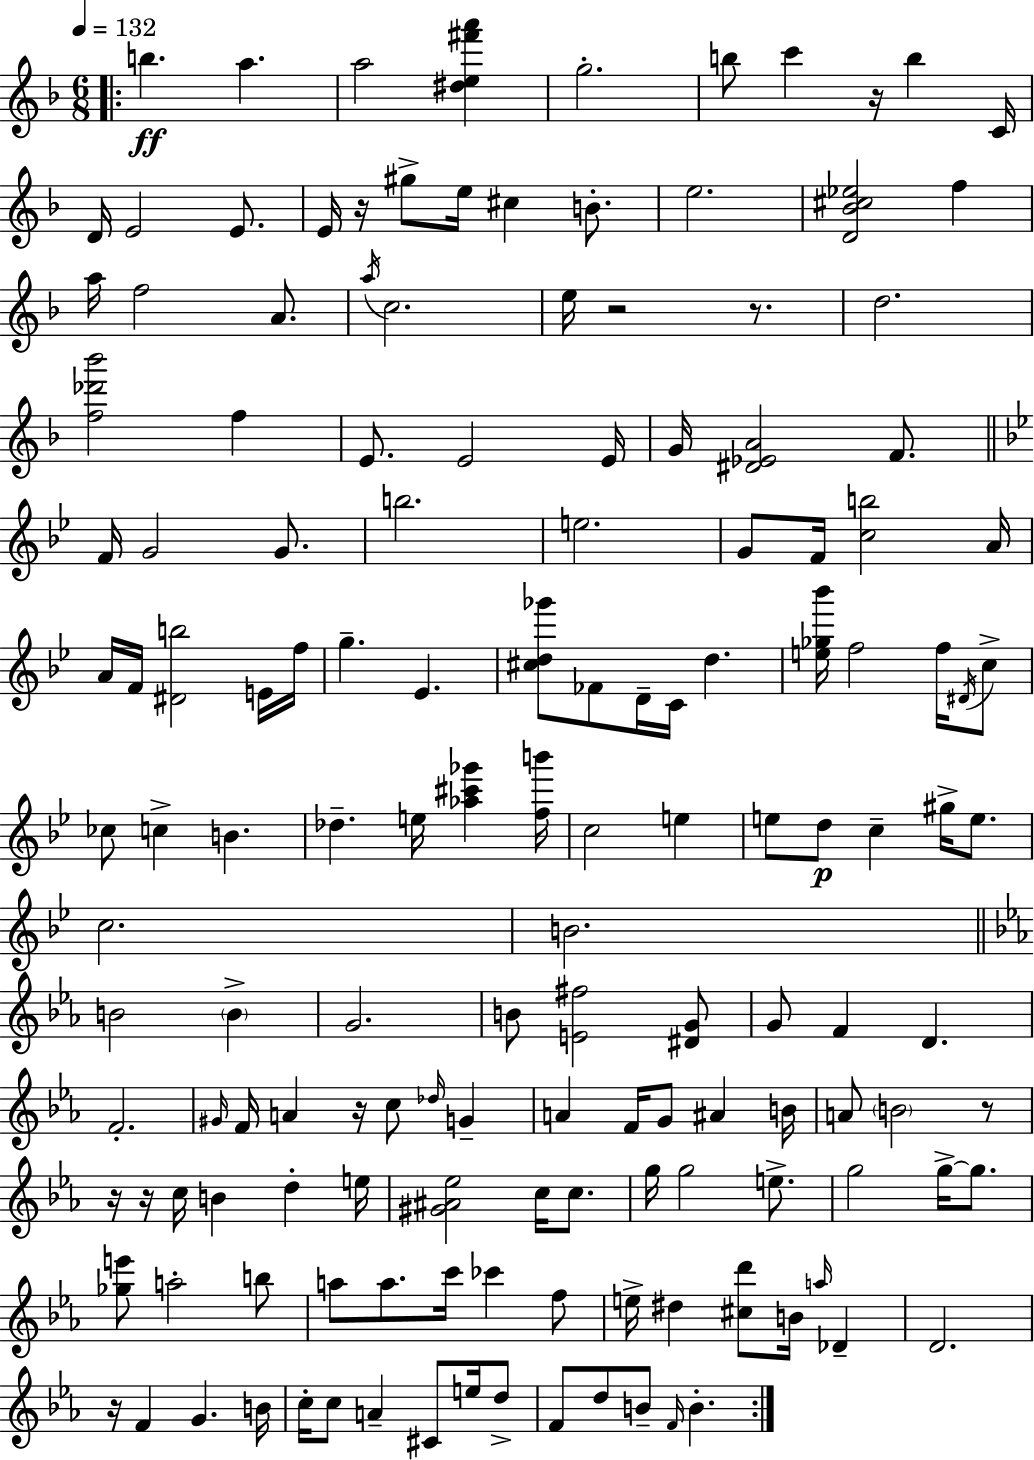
{
  \clef treble
  \numericTimeSignature
  \time 6/8
  \key f \major
  \tempo 4 = 132
  \repeat volta 2 { \bar ".|:" b''4.\ff a''4. | a''2 <dis'' e'' fis''' a'''>4 | g''2.-. | b''8 c'''4 r16 b''4 c'16 | \break d'16 e'2 e'8. | e'16 r16 gis''8-> e''16 cis''4 b'8.-. | e''2. | <d' bes' cis'' ees''>2 f''4 | \break a''16 f''2 a'8. | \acciaccatura { a''16 } c''2. | e''16 r2 r8. | d''2. | \break <f'' des''' bes'''>2 f''4 | e'8. e'2 e'16 | g'16 <dis' ees' a'>2 f'8. | \bar "||" \break \key bes \major f'16 g'2 g'8. | b''2. | e''2. | g'8 f'16 <c'' b''>2 a'16 | \break a'16 f'16 <dis' b''>2 e'16 f''16 | g''4.-- ees'4. | <cis'' d'' ges'''>8 fes'8 d'16-- c'16 d''4. | <e'' ges'' bes'''>16 f''2 f''16 \acciaccatura { dis'16 } c''8-> | \break ces''8 c''4-> b'4. | des''4.-- e''16 <aes'' cis''' ges'''>4 <f'' b'''>16 | c''2 e''4 | e''8 d''8\p c''4-- gis''16-> e''8. | \break c''2. | b'2. | \bar "||" \break \key ees \major b'2 \parenthesize b'4-> | g'2. | b'8 <e' fis''>2 <dis' g'>8 | g'8 f'4 d'4. | \break f'2.-. | \grace { gis'16 } f'16 a'4 r16 c''8 \grace { des''16 } g'4-- | a'4 f'16 g'8 ais'4 b'16 | a'8 \parenthesize b'2 r8 | \break r16 r16 c''16 b'4 d''4-. e''16 | <gis' ais' ees''>2 c''16 c''8. | g''16 g''2 e''8.-> | g''2 g''16->~ g''8. | \break <ges'' e'''>8 a''2-. b''8 | a''8 a''8. c'''16 ces'''4 f''8 | e''16-> dis''4 <cis'' d'''>8 b'16 \grace { a''16 } des'4-- | d'2. | \break r16 f'4 g'4. b'16 | c''16-. c''8 a'4-- cis'8 e''16 d''8-> | f'8 d''8 b'8-- \grace { f'16 } b'4.-. | }
}